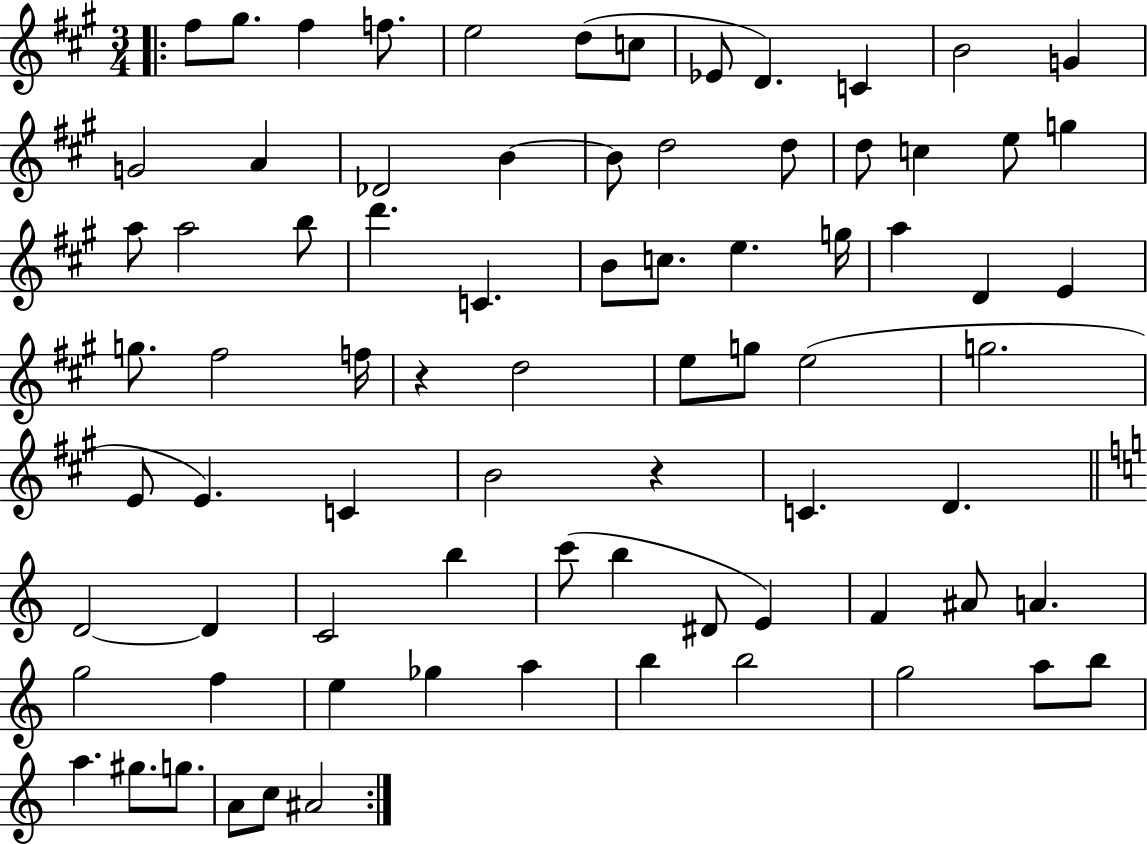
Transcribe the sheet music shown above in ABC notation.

X:1
T:
M:3/4
L:1/8
K:A
|: f g3/2 f2 =f3/2 | e4 (d =c | _E D3) =C2 | B4 =G2 |
=G4 A2 | _D4 B2- | B d4 d | d =c2 e =g2 |
a a4 b | d'3 =C3 | B =c3/2 e3 =g/2 | a2 D2 E2 |
=g3/2 f4 =f/2 | z2 d4 | e =g (e4 | =g6 |
E E3) =C2 | B4 z2 | =C3 D3 ||
K:C
D4- D2 | C4 b2 | (c' b2 ^D E2) | F2 ^A =A3 |
g4 f2 | e2 _g2 a2 | b2 b4 | g4 a b |
a3 ^g3/2 =g3/2 | A c ^A4 :|